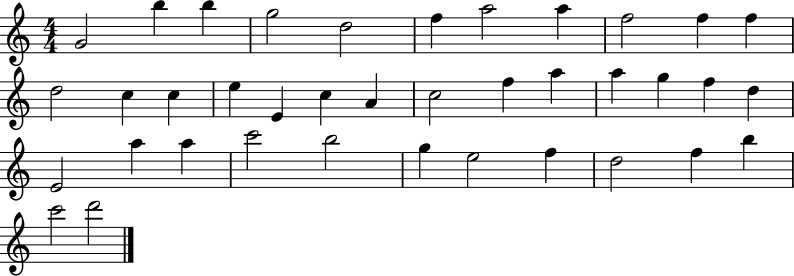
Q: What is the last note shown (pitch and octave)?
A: D6